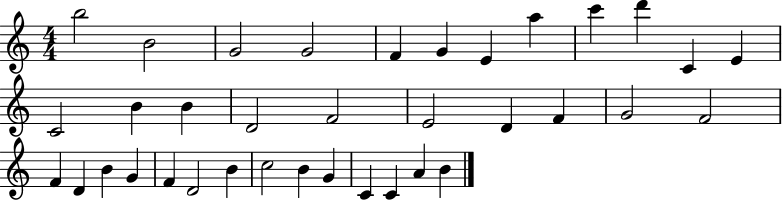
{
  \clef treble
  \numericTimeSignature
  \time 4/4
  \key c \major
  b''2 b'2 | g'2 g'2 | f'4 g'4 e'4 a''4 | c'''4 d'''4 c'4 e'4 | \break c'2 b'4 b'4 | d'2 f'2 | e'2 d'4 f'4 | g'2 f'2 | \break f'4 d'4 b'4 g'4 | f'4 d'2 b'4 | c''2 b'4 g'4 | c'4 c'4 a'4 b'4 | \break \bar "|."
}